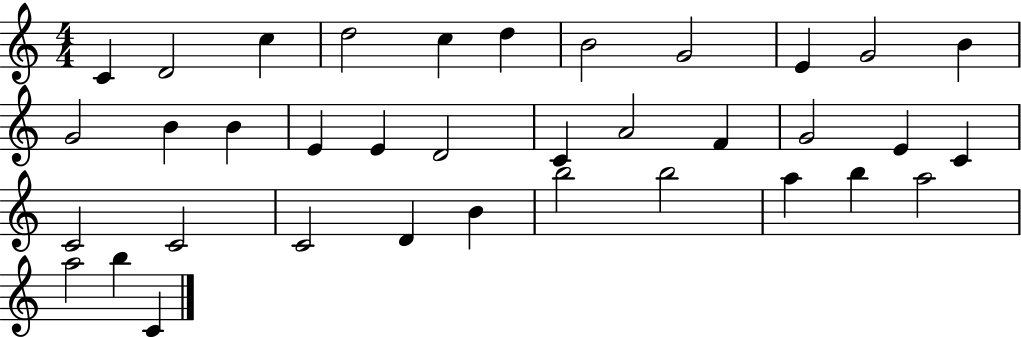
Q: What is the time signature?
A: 4/4